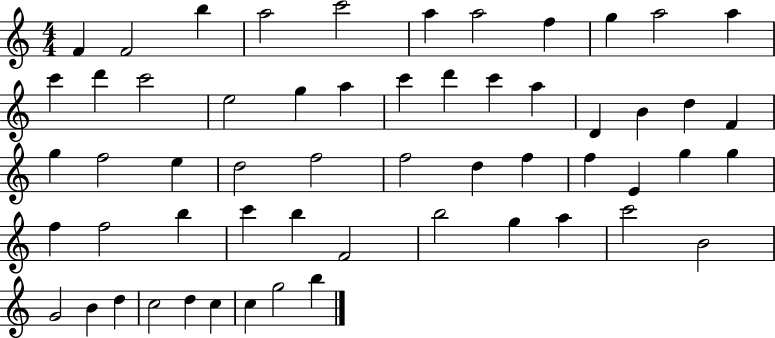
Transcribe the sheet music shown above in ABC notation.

X:1
T:
M:4/4
L:1/8
K:C
F2 F4 b2 | a4 c'4 | a2 a4 f2 | g2 a4 a2 |
c'2 d'2 c'4 | e4 g2 a2 | c'2 d'2 c'2 a2 | D2 B2 d2 F2 |
g2 f4 e2 | d4 f4 | f4 d2 f2 | f2 E2 g2 g2 |
f2 f4 b2 | c'2 b2 F4 | b4 g2 a2 | c'4 B4 |
G4 B2 d2 | c4 d2 c2 | c2 g4 b2 |]